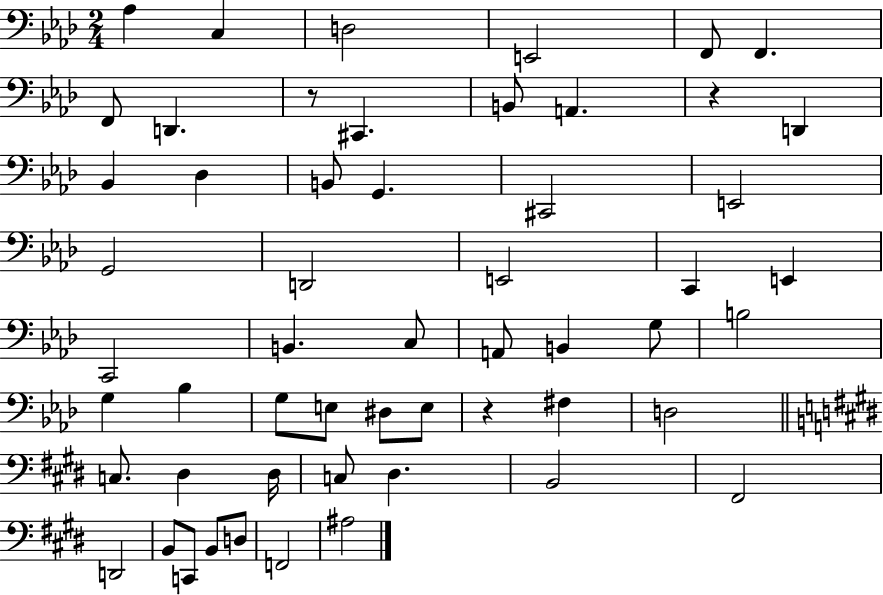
{
  \clef bass
  \numericTimeSignature
  \time 2/4
  \key aes \major
  aes4 c4 | d2 | e,2 | f,8 f,4. | \break f,8 d,4. | r8 cis,4. | b,8 a,4. | r4 d,4 | \break bes,4 des4 | b,8 g,4. | cis,2 | e,2 | \break g,2 | d,2 | e,2 | c,4 e,4 | \break c,2 | b,4. c8 | a,8 b,4 g8 | b2 | \break g4 bes4 | g8 e8 dis8 e8 | r4 fis4 | d2 | \break \bar "||" \break \key e \major c8. dis4 dis16 | c8 dis4. | b,2 | fis,2 | \break d,2 | b,8 c,8 b,8 d8 | f,2 | ais2 | \break \bar "|."
}